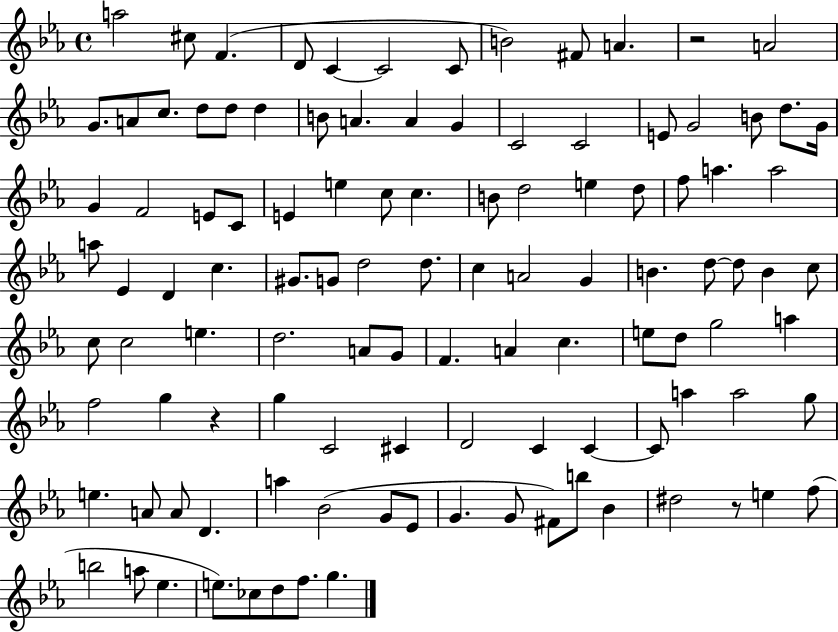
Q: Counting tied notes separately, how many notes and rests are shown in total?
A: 111